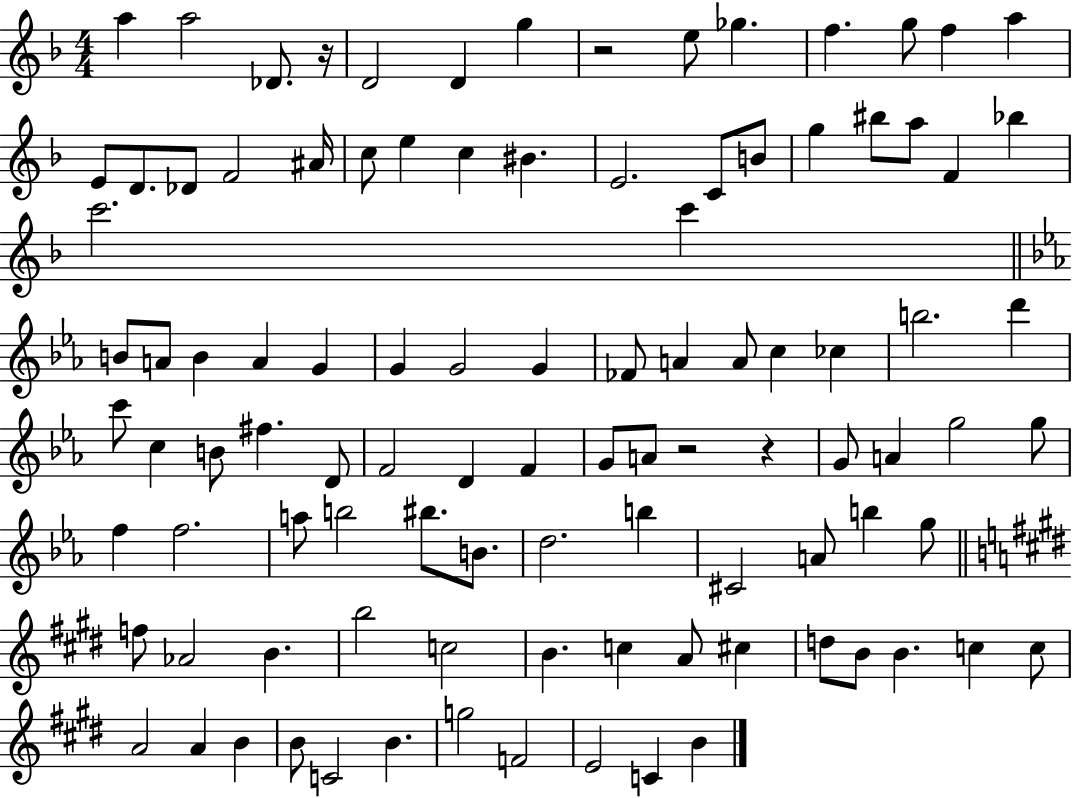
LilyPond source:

{
  \clef treble
  \numericTimeSignature
  \time 4/4
  \key f \major
  a''4 a''2 des'8. r16 | d'2 d'4 g''4 | r2 e''8 ges''4. | f''4. g''8 f''4 a''4 | \break e'8 d'8. des'8 f'2 ais'16 | c''8 e''4 c''4 bis'4. | e'2. c'8 b'8 | g''4 bis''8 a''8 f'4 bes''4 | \break c'''2. c'''4 | \bar "||" \break \key ees \major b'8 a'8 b'4 a'4 g'4 | g'4 g'2 g'4 | fes'8 a'4 a'8 c''4 ces''4 | b''2. d'''4 | \break c'''8 c''4 b'8 fis''4. d'8 | f'2 d'4 f'4 | g'8 a'8 r2 r4 | g'8 a'4 g''2 g''8 | \break f''4 f''2. | a''8 b''2 bis''8. b'8. | d''2. b''4 | cis'2 a'8 b''4 g''8 | \break \bar "||" \break \key e \major f''8 aes'2 b'4. | b''2 c''2 | b'4. c''4 a'8 cis''4 | d''8 b'8 b'4. c''4 c''8 | \break a'2 a'4 b'4 | b'8 c'2 b'4. | g''2 f'2 | e'2 c'4 b'4 | \break \bar "|."
}